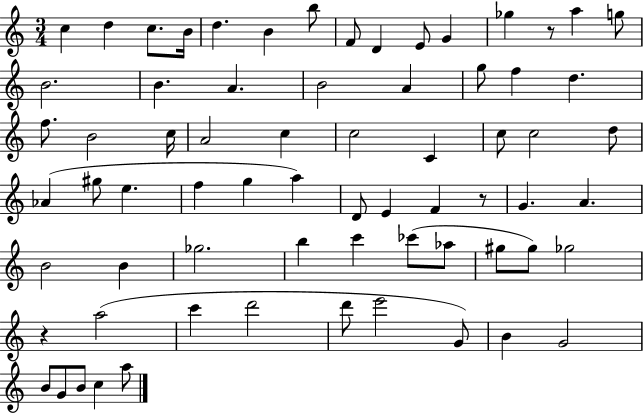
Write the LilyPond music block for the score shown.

{
  \clef treble
  \numericTimeSignature
  \time 3/4
  \key c \major
  c''4 d''4 c''8. b'16 | d''4. b'4 b''8 | f'8 d'4 e'8 g'4 | ges''4 r8 a''4 g''8 | \break b'2. | b'4. a'4. | b'2 a'4 | g''8 f''4 d''4. | \break f''8. b'2 c''16 | a'2 c''4 | c''2 c'4 | c''8 c''2 d''8 | \break aes'4( gis''8 e''4. | f''4 g''4 a''4) | d'8 e'4 f'4 r8 | g'4. a'4. | \break b'2 b'4 | ges''2. | b''4 c'''4 ces'''8( aes''8 | gis''8 gis''8) ges''2 | \break r4 a''2( | c'''4 d'''2 | d'''8 e'''2 g'8) | b'4 g'2 | \break b'8 g'8 b'8 c''4 a''8 | \bar "|."
}